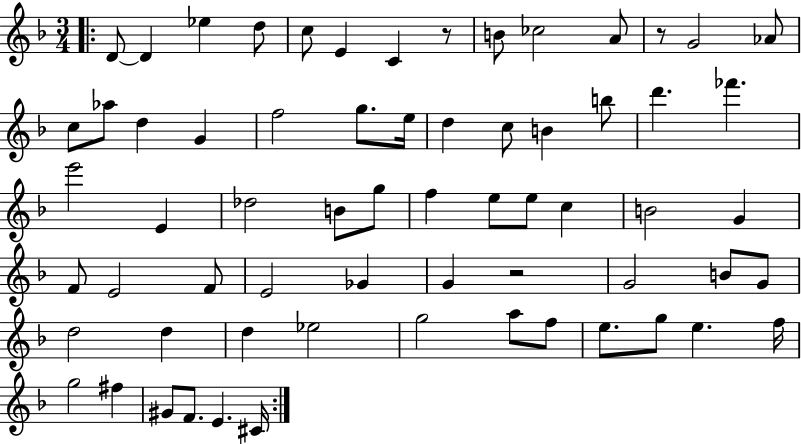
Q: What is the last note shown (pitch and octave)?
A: C#4